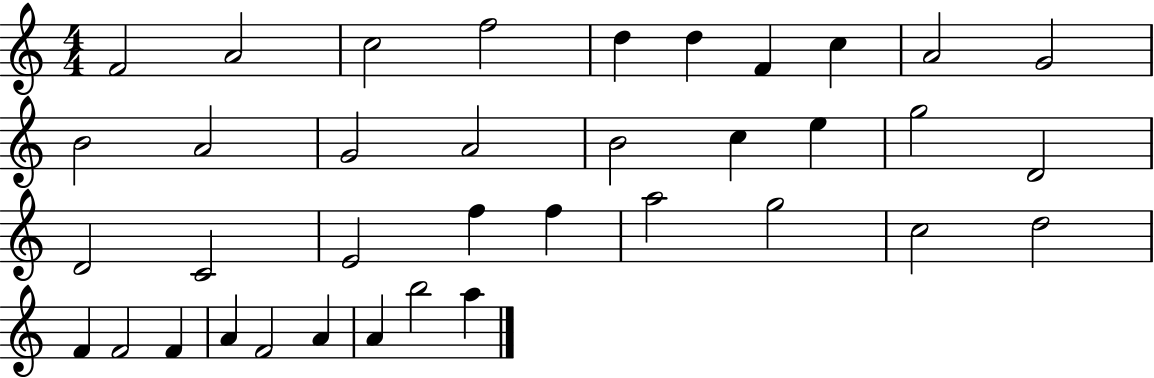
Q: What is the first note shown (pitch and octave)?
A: F4